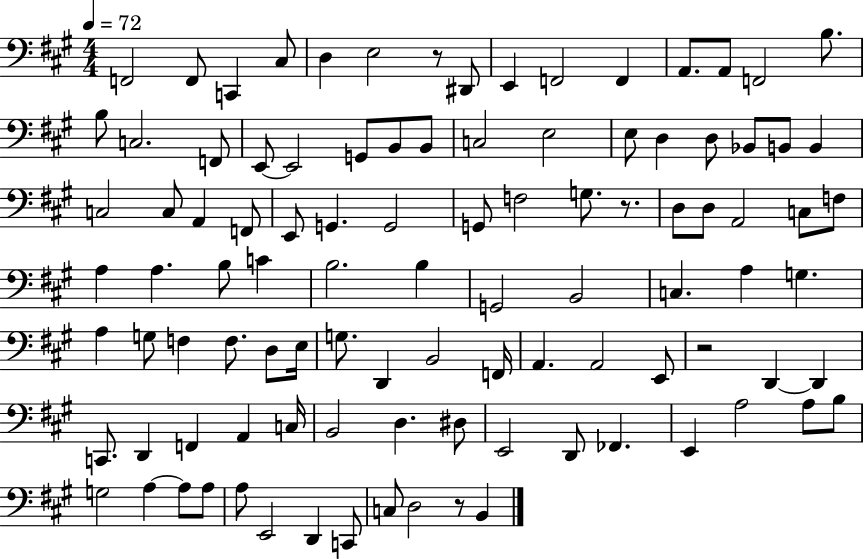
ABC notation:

X:1
T:
M:4/4
L:1/8
Q:1/4=72
K:A clef=bass
=F,,4 =F,, =C,,2 ^C, | D,2 E,4 z ^D,, | E,,2 =F,,4 =F,,2 | A,,3/2 A,, =F,,4 B,3/2 |
B, =C,6 =F,, | E,,- E,,4 =G,, B,, B,, | =C,4 E,4 | E, D,2 D, _B,, =B,, =B,,2 |
=C,4 =C, A,,2 =F,, | E,, =G,,3 =G,,4 | =G,, =F,4 =G,3/2 z3/2 | D, D, A,,4 =C, =F, |
A,2 A,3 B, =C2 | B,6 B,2 | =G,,4 B,,4 | =C,3 A,2 =G,3 |
A,2 =G, =F,2 =F,3/2 D, E,/2 | =G,3/2 D,,2 B,,4 =F,,/2 | A,,3 A,,4 E,, | z4 D,,2- D,,2 |
=C,,3/2 D,,2 =F,,2 A,,2 =C,/2 | B,,4 D,3 ^D, | E,,4 D,, _F,,3 | E,,2 A,4 A, B, |
=G,4 A,2- A, A, | A, E,,4 D,,2 =C,, | =C, D,4 z B,,2 |]